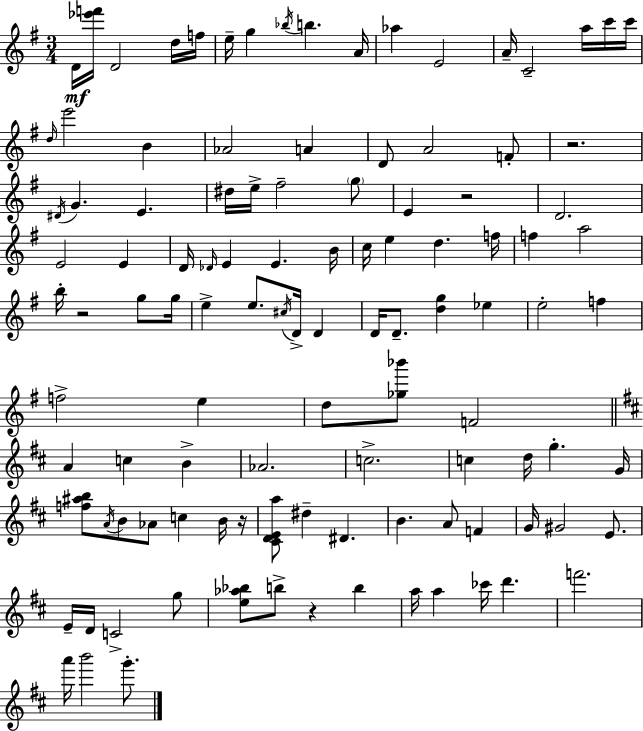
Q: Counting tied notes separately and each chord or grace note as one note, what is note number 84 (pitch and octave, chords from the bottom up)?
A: D#4